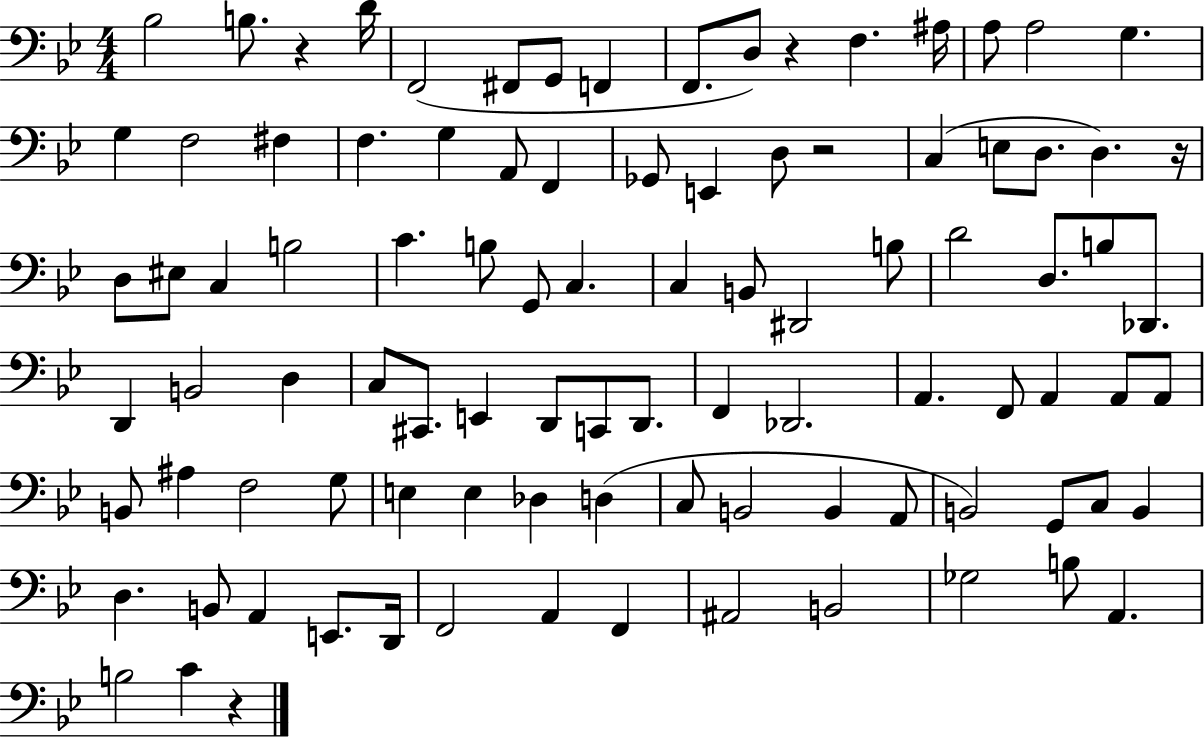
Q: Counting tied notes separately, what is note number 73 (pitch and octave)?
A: B2